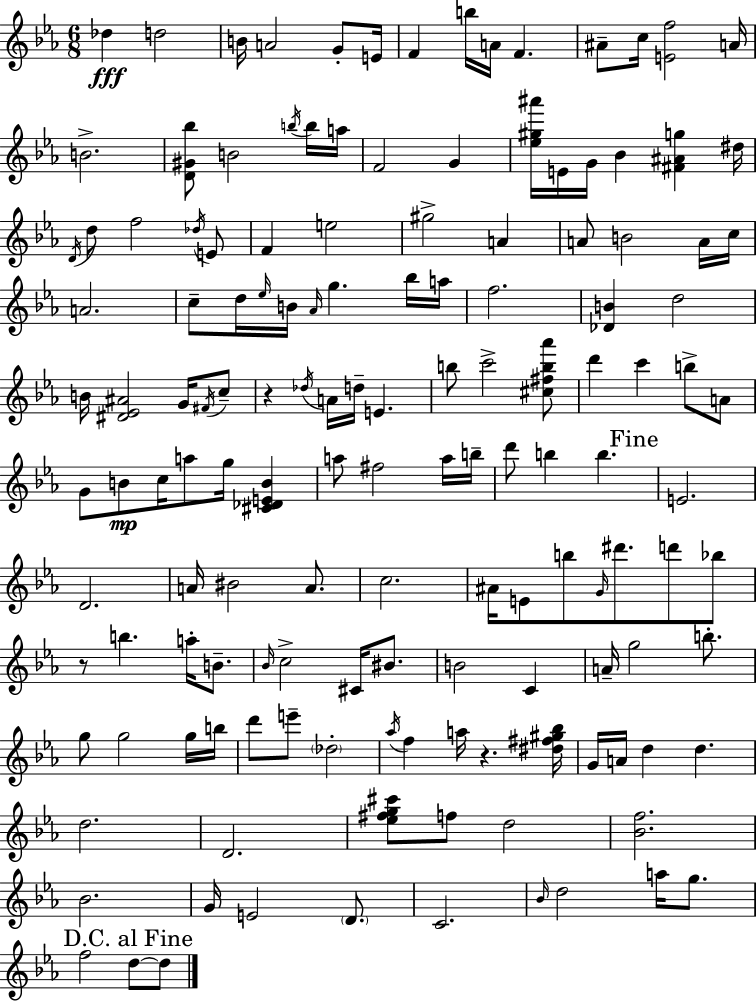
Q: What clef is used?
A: treble